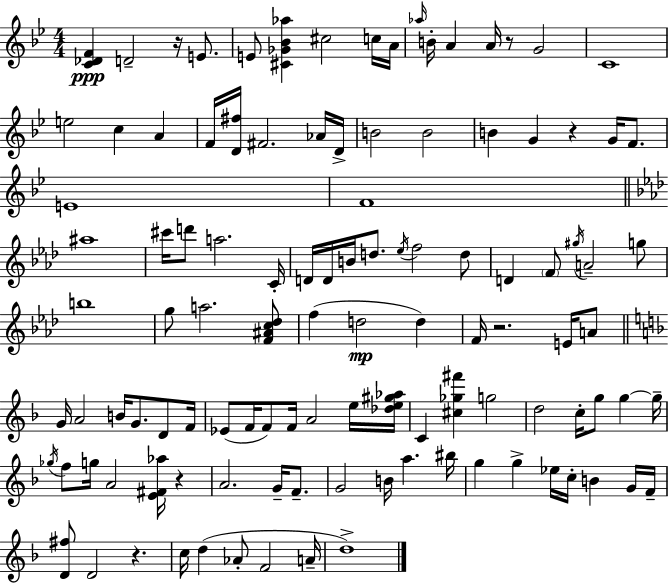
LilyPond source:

{
  \clef treble
  \numericTimeSignature
  \time 4/4
  \key g \minor
  <c' des' f'>4\ppp d'2-- r16 e'8. | e'8 <cis' ges' bes' aes''>4 cis''2 c''16 a'16 | \grace { aes''16 } b'16-. a'4 a'16 r8 g'2 | c'1 | \break e''2 c''4 a'4 | f'16 <d' fis''>16 fis'2. aes'16 d'16-> | b'2 b'2 | b'4 g'4 r4 g'16 f'8. | \break e'1 | f'1 | \bar "||" \break \key aes \major ais''1 | cis'''16 d'''8 a''2. c'16-. | d'16 d'16 b'16 d''8. \acciaccatura { ees''16 } f''2 d''8 | d'4 \parenthesize f'8 \acciaccatura { gis''16 } a'2-- g''8 | \break b''1 | g''8 a''2. <f' ais' c'' des''>8 | f''4( d''2\mp d''4) | f'16 r2. e'16 a'8 | \break \bar "||" \break \key d \minor g'16 a'2 b'16 g'8. d'8 f'16 | ees'8( f'16 f'8) f'16 a'2 e''16 <des'' e'' gis'' aes''>16 | c'4 <cis'' ges'' fis'''>4 g''2 | d''2 c''16-. g''8 g''4~ g''16-- | \break \acciaccatura { ges''16 } f''8 g''16 a'2 <e' fis' aes''>16 r4 | a'2. g'16-- f'8.-- | g'2 b'16 a''4. bis''16 | g''4 g''4-> ees''16 c''16-. b'4 g'16 f'16-- | \break <d' fis''>8 d'2 r4. | c''16 d''4( aes'8-. f'2 a'16-- | d''1->) | \bar "|."
}